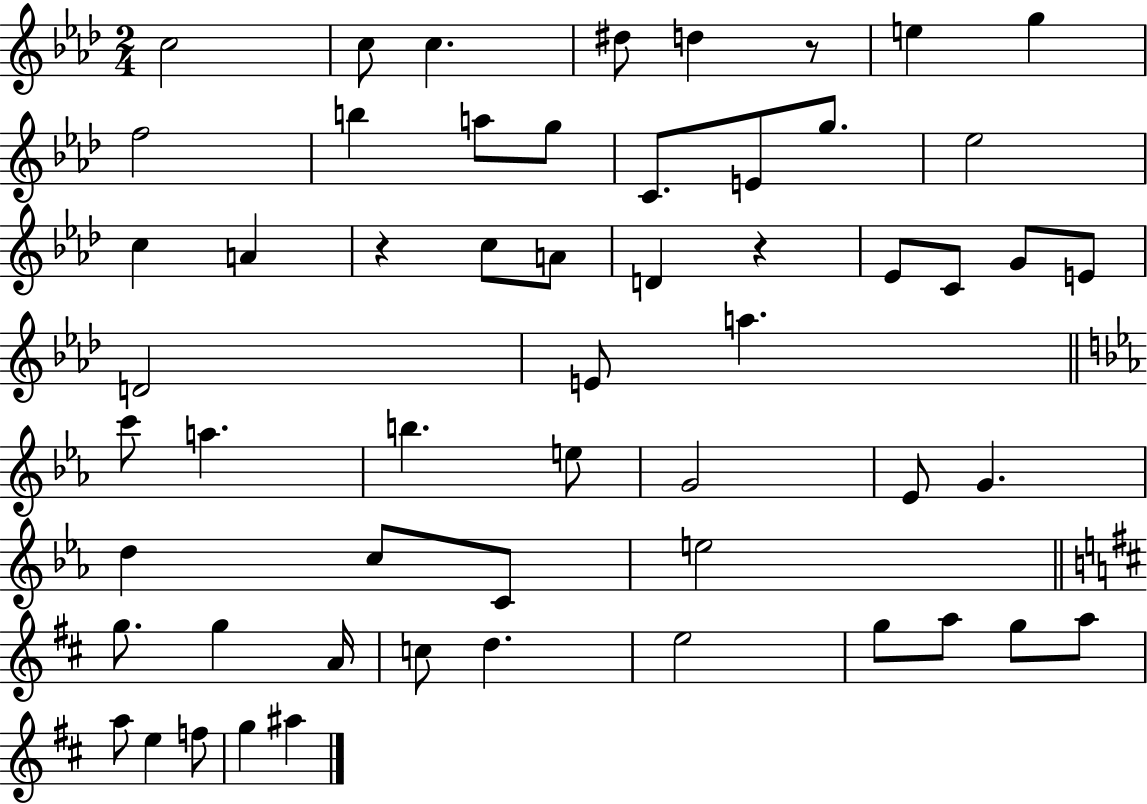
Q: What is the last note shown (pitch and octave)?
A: A#5